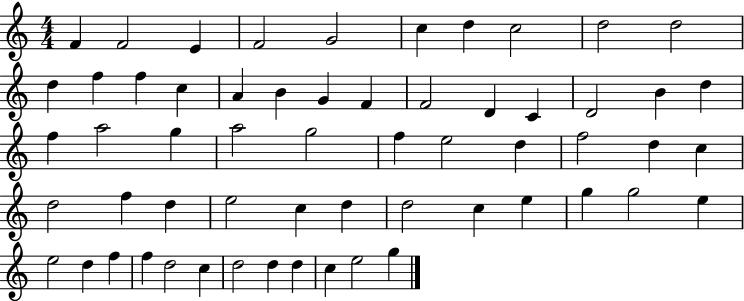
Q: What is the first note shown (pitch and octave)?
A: F4